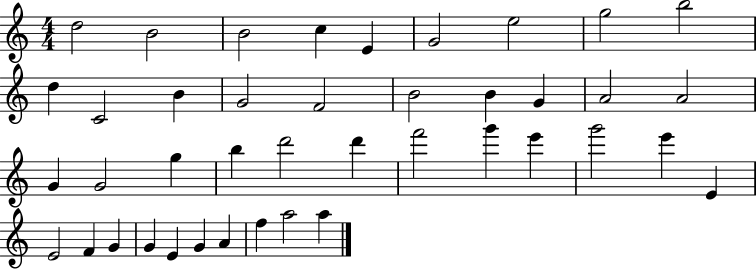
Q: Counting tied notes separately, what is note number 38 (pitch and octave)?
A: A4